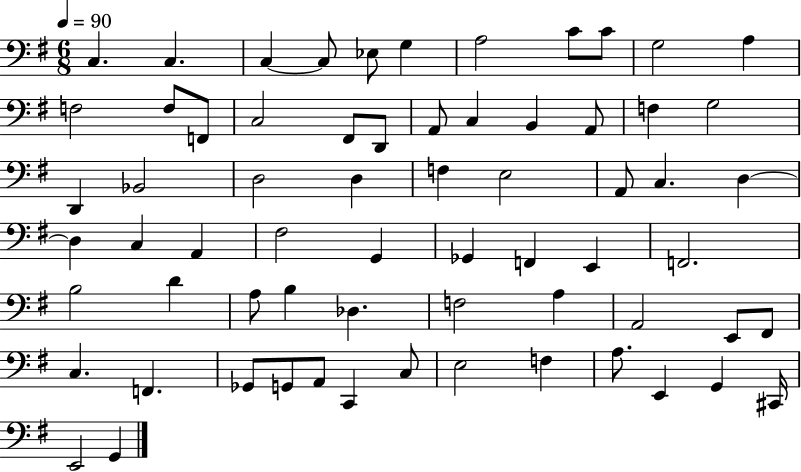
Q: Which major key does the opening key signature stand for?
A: G major